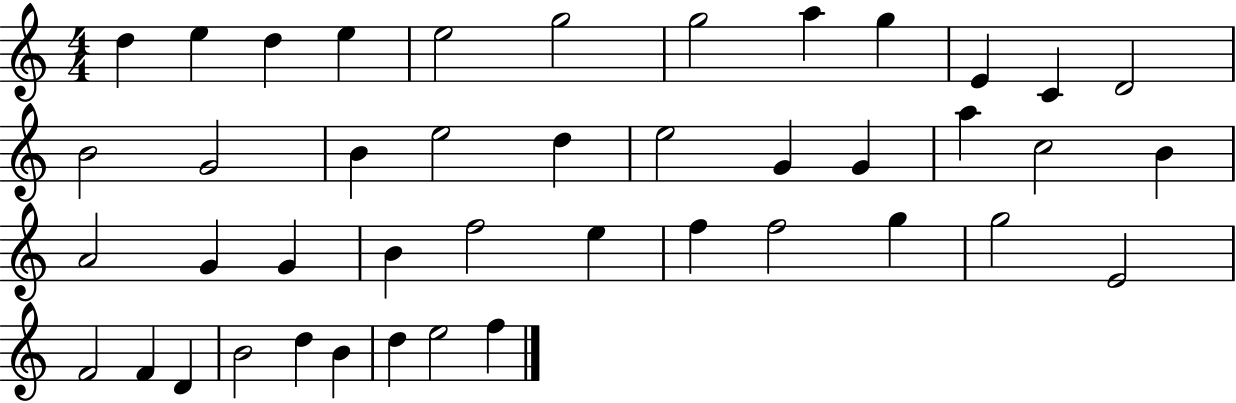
{
  \clef treble
  \numericTimeSignature
  \time 4/4
  \key c \major
  d''4 e''4 d''4 e''4 | e''2 g''2 | g''2 a''4 g''4 | e'4 c'4 d'2 | \break b'2 g'2 | b'4 e''2 d''4 | e''2 g'4 g'4 | a''4 c''2 b'4 | \break a'2 g'4 g'4 | b'4 f''2 e''4 | f''4 f''2 g''4 | g''2 e'2 | \break f'2 f'4 d'4 | b'2 d''4 b'4 | d''4 e''2 f''4 | \bar "|."
}